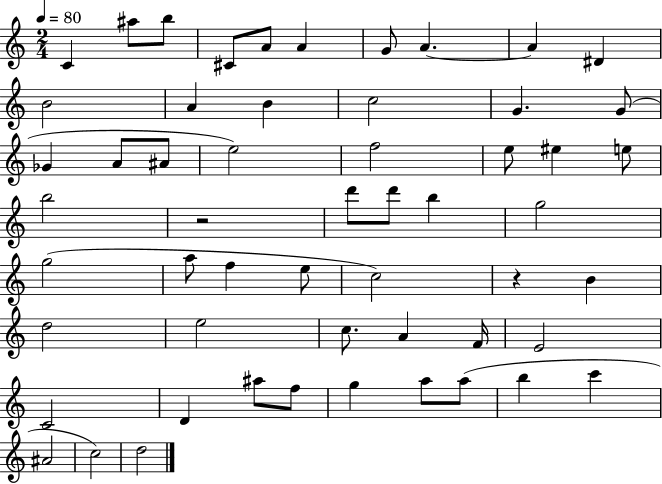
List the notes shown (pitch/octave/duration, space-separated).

C4/q A#5/e B5/e C#4/e A4/e A4/q G4/e A4/q. A4/q D#4/q B4/h A4/q B4/q C5/h G4/q. G4/e Gb4/q A4/e A#4/e E5/h F5/h E5/e E#5/q E5/e B5/h R/h D6/e D6/e B5/q G5/h G5/h A5/e F5/q E5/e C5/h R/q B4/q D5/h E5/h C5/e. A4/q F4/s E4/h C4/h D4/q A#5/e F5/e G5/q A5/e A5/e B5/q C6/q A#4/h C5/h D5/h